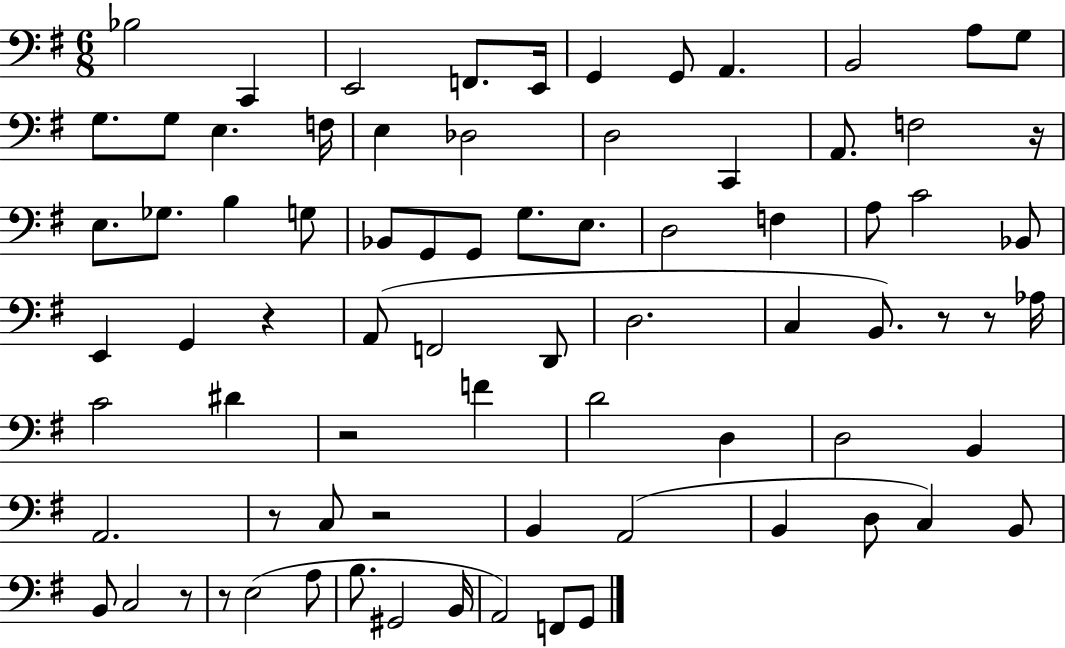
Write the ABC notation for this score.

X:1
T:
M:6/8
L:1/8
K:G clef=bass
_B,4 C,,2 | E,,4 =F,,3/2 E,,/2 | G,,2 G,, A,,3 | B,,4 A, G, |
G,3/2 G, E,3 =F,/2 | E,2 _D,4 | D,4 C,,2 | A,,3/2 =F,4 z/2 |
E,3/2 _G,3/2 B,2 =G, | _B,, G,, G,, G,3/2 E,3/2 | D,4 =F,2 | A, C4 _B,, |
E,,2 G,,2 z2 | (A,, =F,,4 D,, | D,6 | C,2 B,,3/2) z z _A,/2 |
C4 ^D2 | z4 =F2 | D4 D,2 | D,4 B,,2 |
A,,6 | z C, z4 | B,,2 (A,,4 | B,,2 D, C,2) B,, |
B,, C,4 z | z (E,4 A, | B,3/2 ^G,,4 B,,/2 | A,,4) =F,, G,, |]